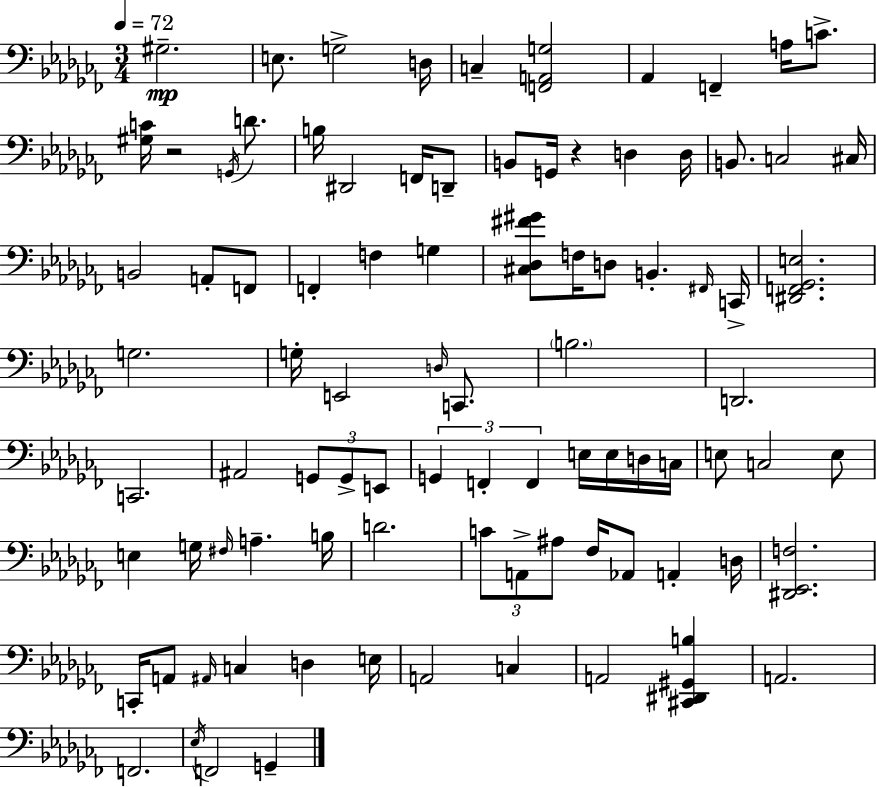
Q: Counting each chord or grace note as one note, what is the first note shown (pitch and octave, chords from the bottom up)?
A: G#3